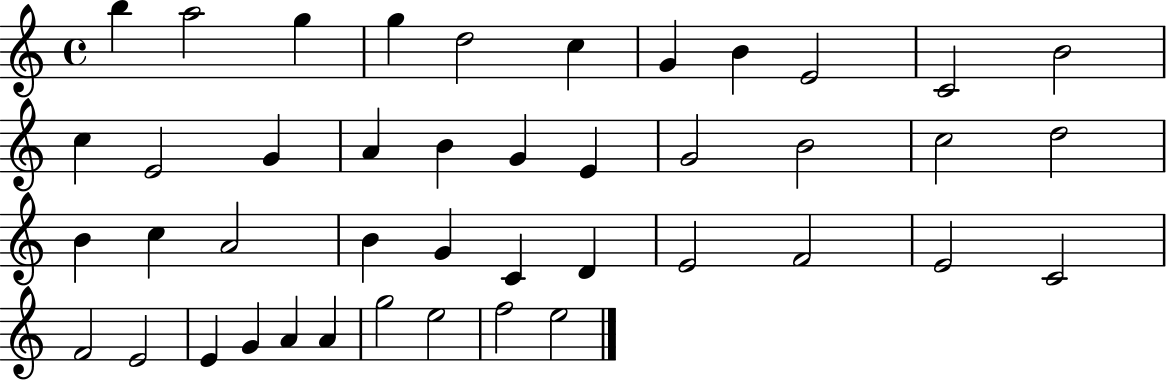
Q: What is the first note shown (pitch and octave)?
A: B5